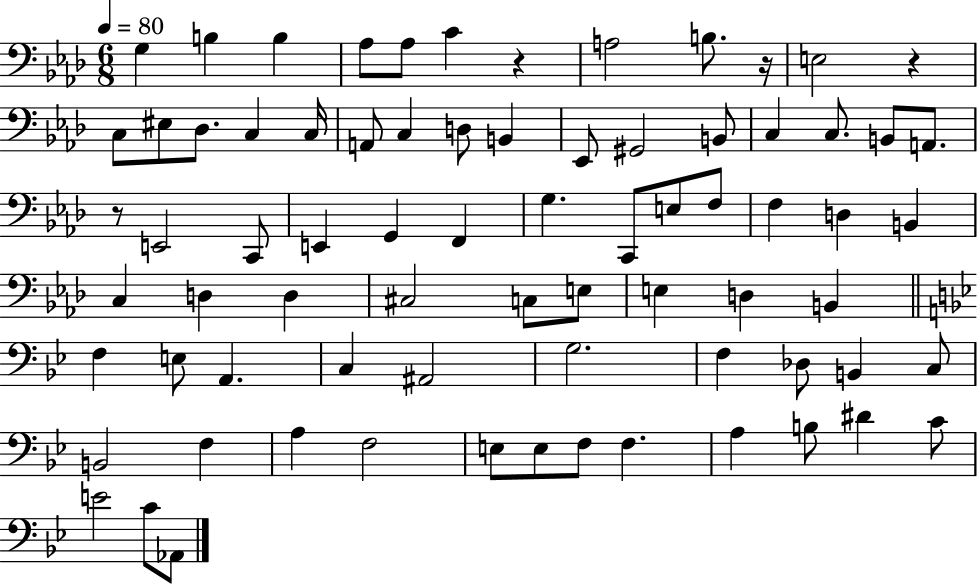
X:1
T:
M:6/8
L:1/8
Q:1/4=80
K:Ab clef=bass
G,2 =B,2 =B,2 | A, A, C2 z2 | =A,4 =B,3/2 z/2 | =E,4 z2 |
C, ^E, D,3/2 C,2 C,/2 | =A,, C,2 =D, =B,,2 | E,, ^G,,4 =B,, | C,2 C,3/2 =B,, =A,,3/2 |
z =E,,4 C,, | =E,,2 G,,2 F,,2 | G,3 C,, =E, F, | F,2 =D,2 =B,,2 |
C,2 =D,2 =D,2 | ^C,4 =C, =E, | =E,2 =D,2 =B,,2 ||
K:Bb clef=bass
F,2 =E, A,,3 | C,2 ^A,,4 | G,6 | F,2 _D, =B,,2 C, |
=B,,4 F,2 | A,2 F,4 | =E, =E, F, F,3 | A,2 =B, ^D2 C |
=E4 C _A,, |]